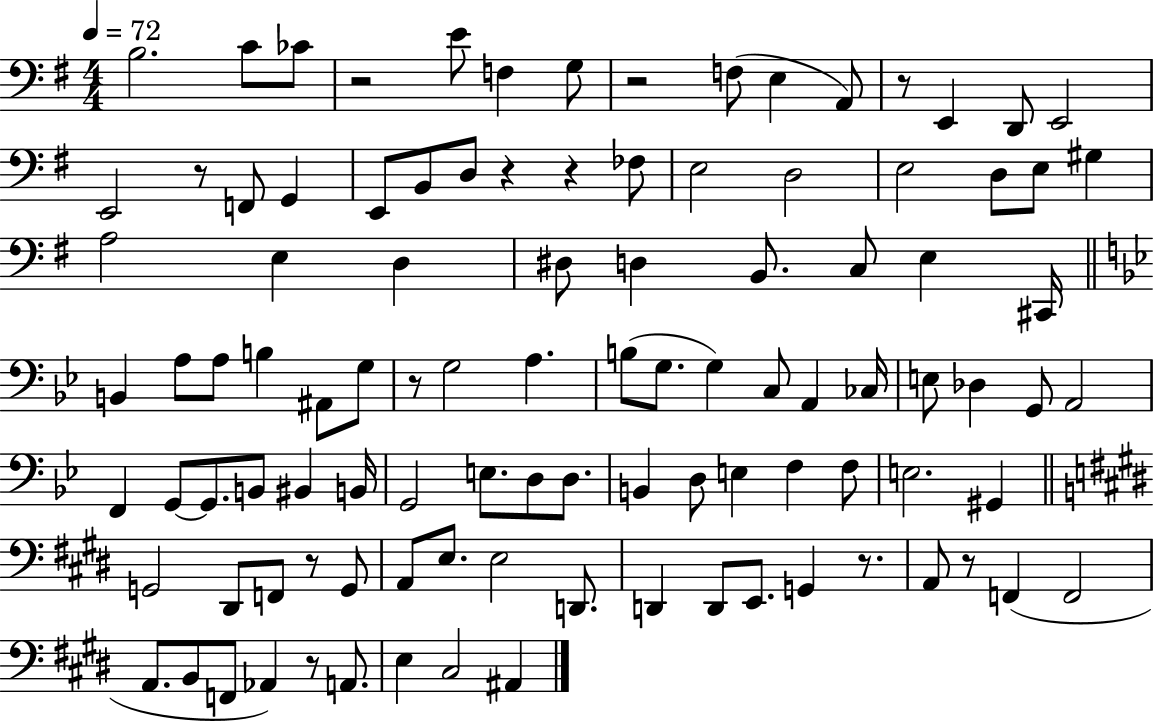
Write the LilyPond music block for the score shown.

{
  \clef bass
  \numericTimeSignature
  \time 4/4
  \key g \major
  \tempo 4 = 72
  b2. c'8 ces'8 | r2 e'8 f4 g8 | r2 f8( e4 a,8) | r8 e,4 d,8 e,2 | \break e,2 r8 f,8 g,4 | e,8 b,8 d8 r4 r4 fes8 | e2 d2 | e2 d8 e8 gis4 | \break a2 e4 d4 | dis8 d4 b,8. c8 e4 cis,16 | \bar "||" \break \key bes \major b,4 a8 a8 b4 ais,8 g8 | r8 g2 a4. | b8( g8. g4) c8 a,4 ces16 | e8 des4 g,8 a,2 | \break f,4 g,8~ g,8. b,8 bis,4 b,16 | g,2 e8. d8 d8. | b,4 d8 e4 f4 f8 | e2. gis,4 | \break \bar "||" \break \key e \major g,2 dis,8 f,8 r8 g,8 | a,8 e8. e2 d,8. | d,4 d,8 e,8. g,4 r8. | a,8 r8 f,4( f,2 | \break a,8. b,8 f,8 aes,4) r8 a,8. | e4 cis2 ais,4 | \bar "|."
}